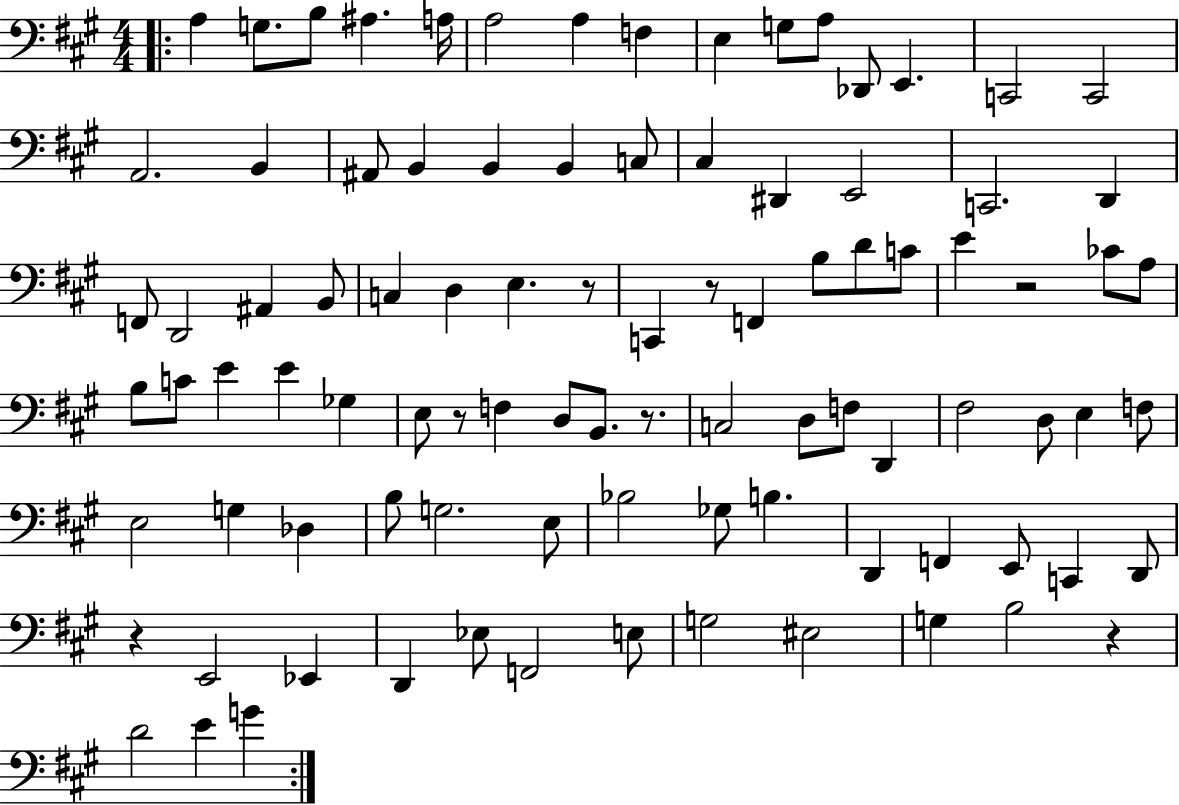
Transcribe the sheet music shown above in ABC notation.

X:1
T:
M:4/4
L:1/8
K:A clef=bass
|: A,2 =G,3/2 B, ^A,3 =A,/2 | A,4 A,2 =F,2 | E,2 =G, A, _D,, E,,3 | =C,,4 =C,,4 |
A,,6 B,,2 | ^A,, B,,2 B,,2 B,,2 =C, | C,2 ^D,,2 E,,4 | =C,,6 D,,2 |
=F,, D,,4 ^A,,2 B,, | =C,2 D,2 E,3 z | =C,,2 z =F,,2 B, D =C | E2 z4 _C A, |
B, =C E2 E2 _G,2 | E, z =F,2 D, B,,3/2 z3/2 | =C,4 D, =F, D,,2 | F,4 D, E,2 =F, |
E,4 =G,2 _D,2 | B, =G,6 E, | _B,4 _G, =B,3 | D,,2 =F,,2 E,, =C,,2 D,, |
z2 E,,4 _E,,2 | D,,2 _E, =F,,4 =E, | =G,4 ^E,4 | =G,2 B,4 z2 |
D4 E2 =G2 :|